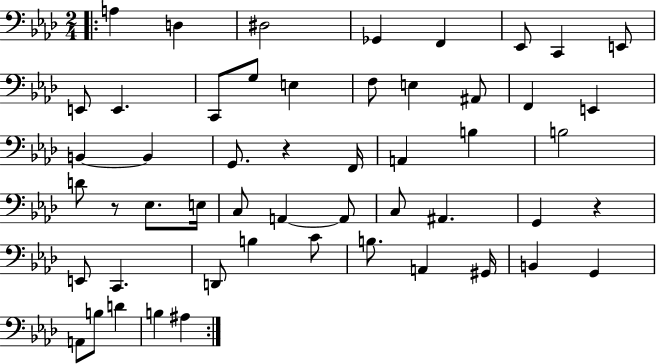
X:1
T:
M:2/4
L:1/8
K:Ab clef=bass
|: =A,2 =D,2 | ^D,4 | _G,,2 F,,2 | E,, C,,2 =E,, |
=E,, =E,,3 | C,, G, =E,2 | F, =E,2 ^A,, | F,,2 =E,,2 |
=B,,2- =B,,2 | G,,3/2 z2 F,,/2 | =A,,2 =B,2 | =B,4 |
=D z E,3/2 =E,/2 | C, =A,,2- =A,, | C, ^A,,3 | G,,2 z2 |
=E,, C,,3 | =D,, =B,2 C | =B,3/2 =A,,2 ^G,,/2 | =B,,2 G,,2 |
=A,, =B, =D2 | =B,2 ^A,2 :|